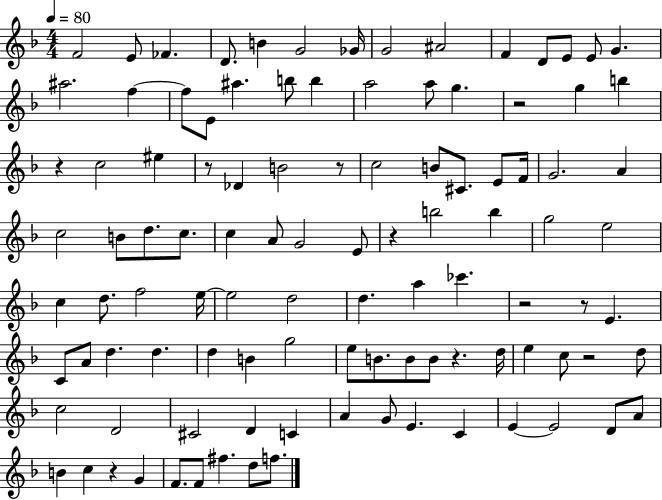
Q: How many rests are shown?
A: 10